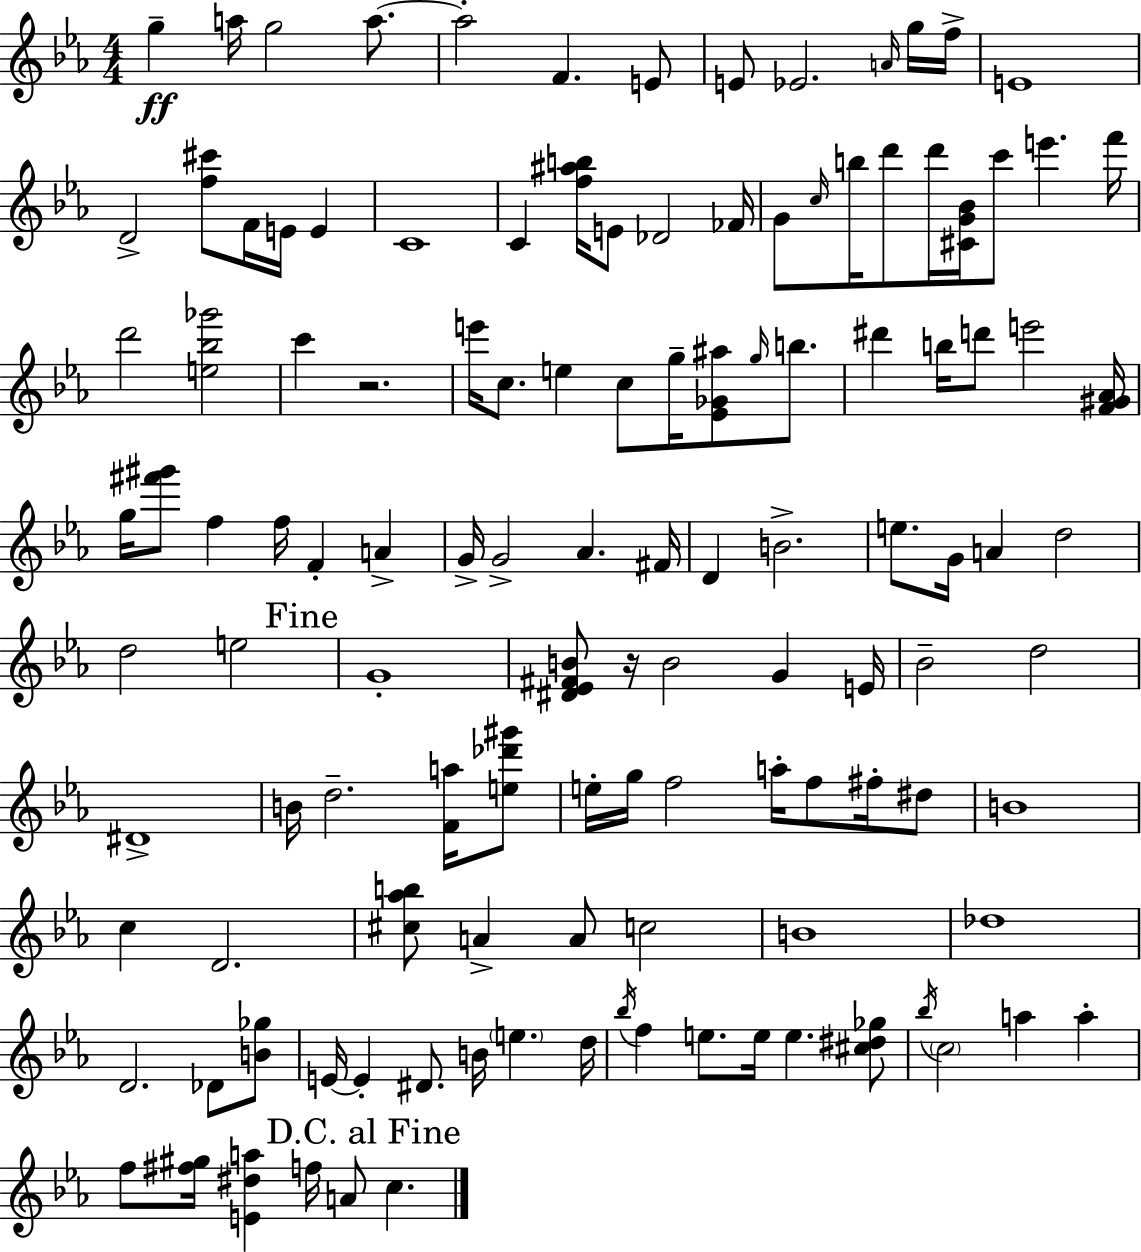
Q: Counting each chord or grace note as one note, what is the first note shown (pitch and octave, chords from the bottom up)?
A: G5